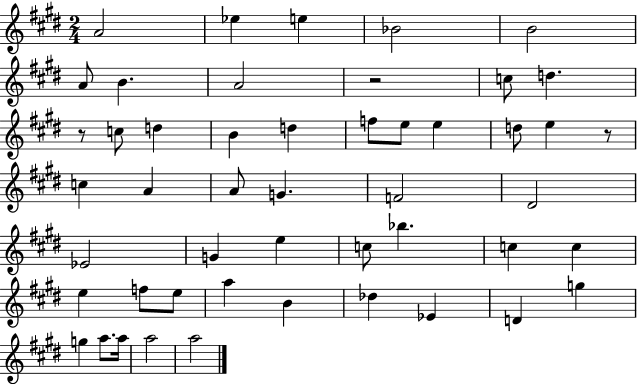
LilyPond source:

{
  \clef treble
  \numericTimeSignature
  \time 2/4
  \key e \major
  a'2 | ees''4 e''4 | bes'2 | b'2 | \break a'8 b'4. | a'2 | r2 | c''8 d''4. | \break r8 c''8 d''4 | b'4 d''4 | f''8 e''8 e''4 | d''8 e''4 r8 | \break c''4 a'4 | a'8 g'4. | f'2 | dis'2 | \break ees'2 | g'4 e''4 | c''8 bes''4. | c''4 c''4 | \break e''4 f''8 e''8 | a''4 b'4 | des''4 ees'4 | d'4 g''4 | \break g''4 a''8. a''16 | a''2 | a''2 | \bar "|."
}